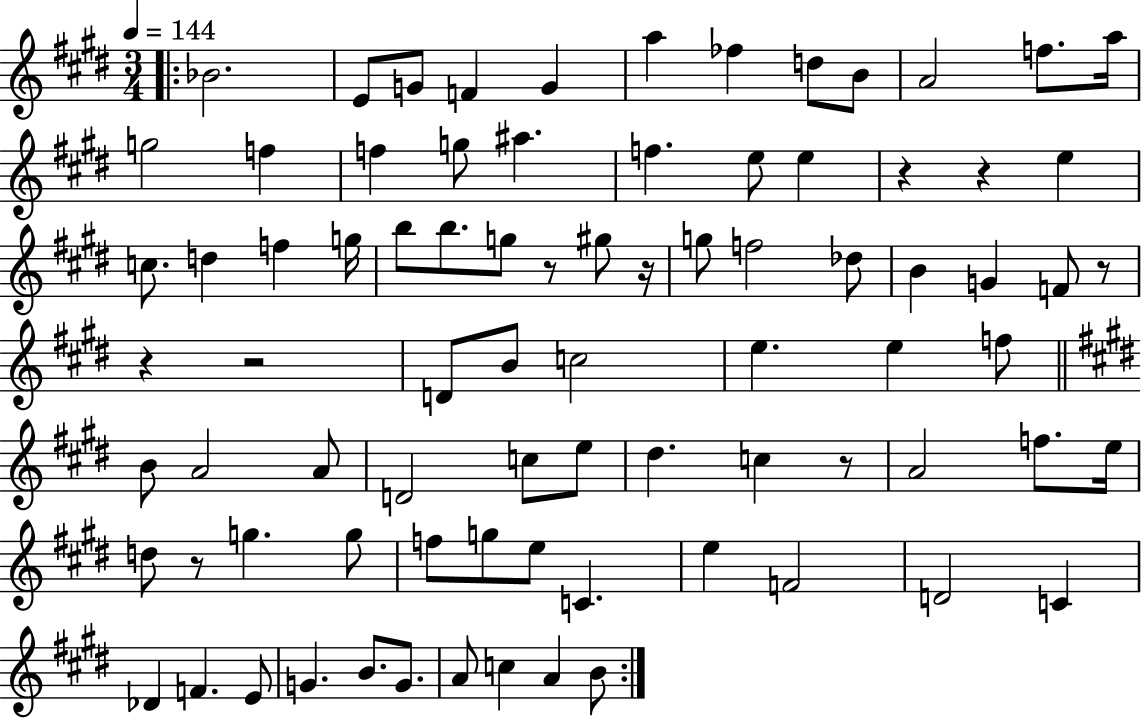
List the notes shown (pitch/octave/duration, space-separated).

Bb4/h. E4/e G4/e F4/q G4/q A5/q Fb5/q D5/e B4/e A4/h F5/e. A5/s G5/h F5/q F5/q G5/e A#5/q. F5/q. E5/e E5/q R/q R/q E5/q C5/e. D5/q F5/q G5/s B5/e B5/e. G5/e R/e G#5/e R/s G5/e F5/h Db5/e B4/q G4/q F4/e R/e R/q R/h D4/e B4/e C5/h E5/q. E5/q F5/e B4/e A4/h A4/e D4/h C5/e E5/e D#5/q. C5/q R/e A4/h F5/e. E5/s D5/e R/e G5/q. G5/e F5/e G5/e E5/e C4/q. E5/q F4/h D4/h C4/q Db4/q F4/q. E4/e G4/q. B4/e. G4/e. A4/e C5/q A4/q B4/e